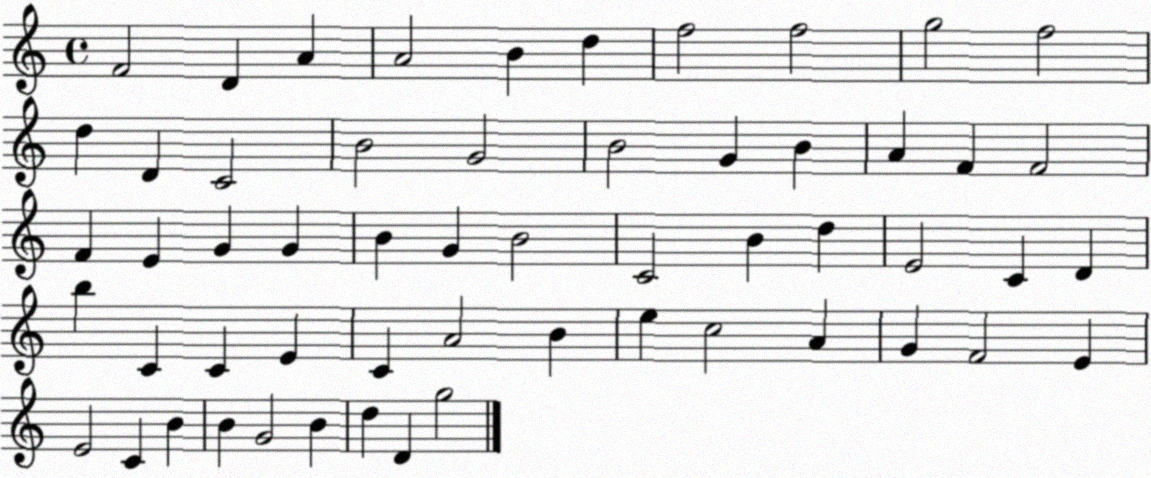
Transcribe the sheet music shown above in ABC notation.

X:1
T:
M:C
L:1/8
K:C
F4 D2 A2 | A4 B2 d2 | f4 f4 | g4 f4 |
d2 D2 C4 | B4 G4 | B4 G2 B2 | A2 F2 F4 |
F2 E2 G2 G2 | B2 G2 B4 | C4 B2 d2 | E4 C2 D2 |
b2 C2 C2 E2 | C2 A4 B2 | e2 c4 A2 | G2 F4 E2 |
E4 C2 B2 | B2 G4 B2 | d2 D2 g4 |]